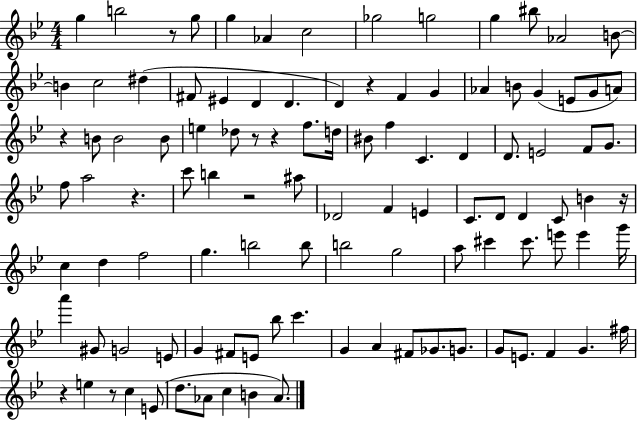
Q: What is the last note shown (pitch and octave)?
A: Ab4